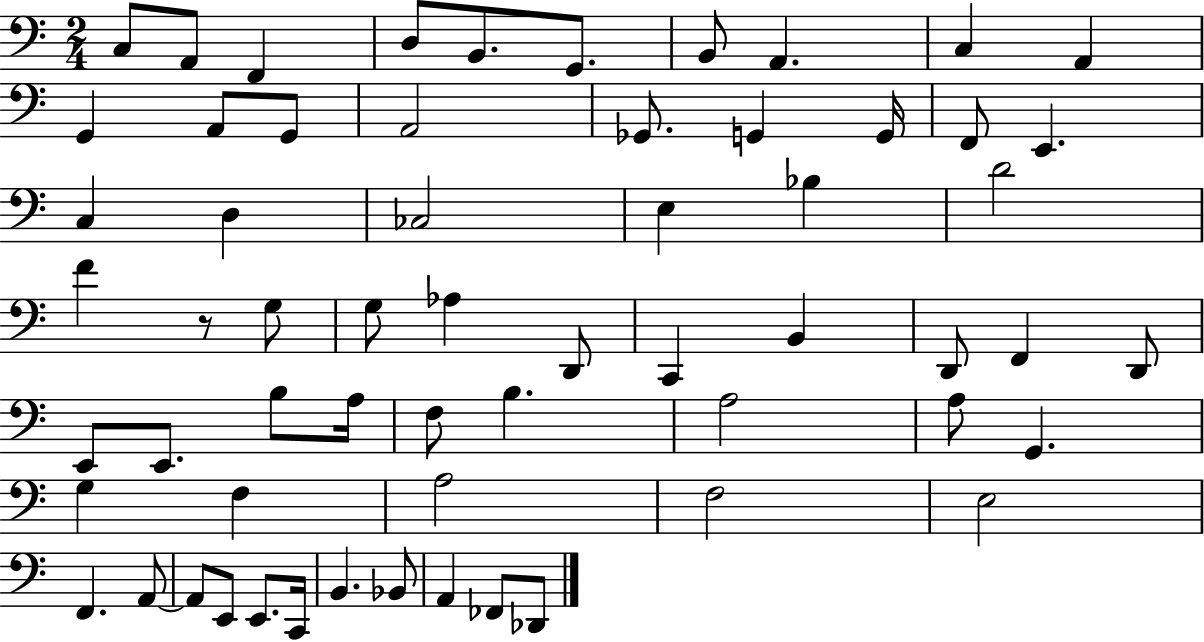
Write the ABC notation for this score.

X:1
T:
M:2/4
L:1/8
K:C clef=bass
C, A,, F,,2 | D, B,,3/2 G,,3/2 | B,, A,,3 | C,2 A,,2 |
G,,2 A,, G,, | A,,4 | _G,,3/2 =G,,2 =G,,/2 | F,, E,,3 |
C,2 D,2 | _C,4 | E,2 _B,2 | D4 |
F2 z G, | G, _A,2 D,, | C,,2 B,,2 | D,, F,,2 D,, |
E,, E,,3/2 B, A,/2 | F, B,3 | A,4 | A, G,,3 |
G,2 F,2 | A,4 | F,4 | E,4 |
F,,3 A,,- | A,, E,, E,,3/2 C,,/2 | B,,3 _B,, | A,,2 _F,, _D,, |]